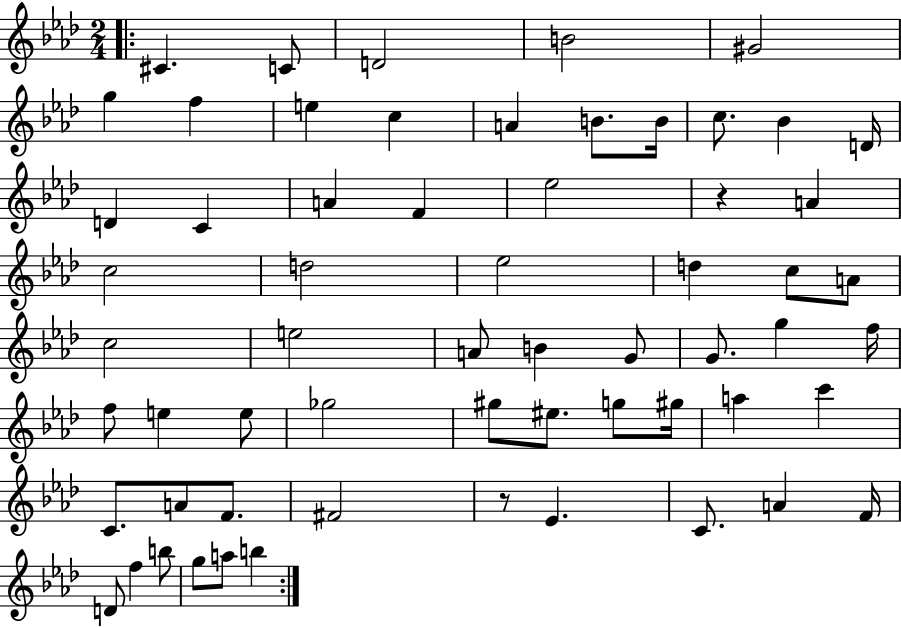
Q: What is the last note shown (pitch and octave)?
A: B5